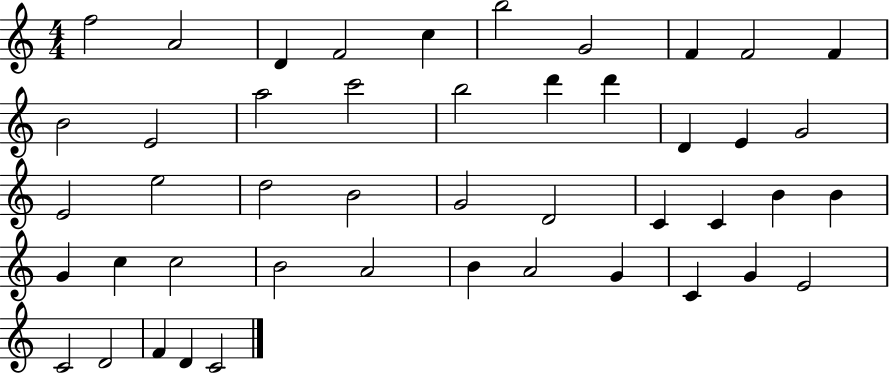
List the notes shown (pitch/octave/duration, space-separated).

F5/h A4/h D4/q F4/h C5/q B5/h G4/h F4/q F4/h F4/q B4/h E4/h A5/h C6/h B5/h D6/q D6/q D4/q E4/q G4/h E4/h E5/h D5/h B4/h G4/h D4/h C4/q C4/q B4/q B4/q G4/q C5/q C5/h B4/h A4/h B4/q A4/h G4/q C4/q G4/q E4/h C4/h D4/h F4/q D4/q C4/h